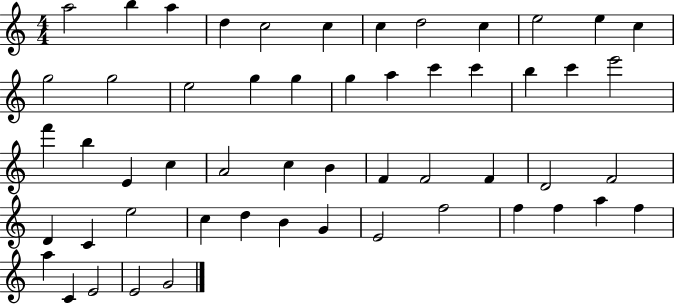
X:1
T:
M:4/4
L:1/8
K:C
a4 b2 a2 | d2 c4 c2 | c2 d4 c2 | e4 e2 c2 |
g4 g4 | e4 g2 g2 | g2 a2 c'2 c'2 | b2 c'2 e'4 |
f'2 b2 E2 c2 | A4 c2 B2 | F2 F4 F2 | D4 F4 |
D2 C2 e4 | c2 d2 B2 G2 | E4 f4 | f2 f2 a2 f2 |
a2 C2 E4 | E4 G4 |]